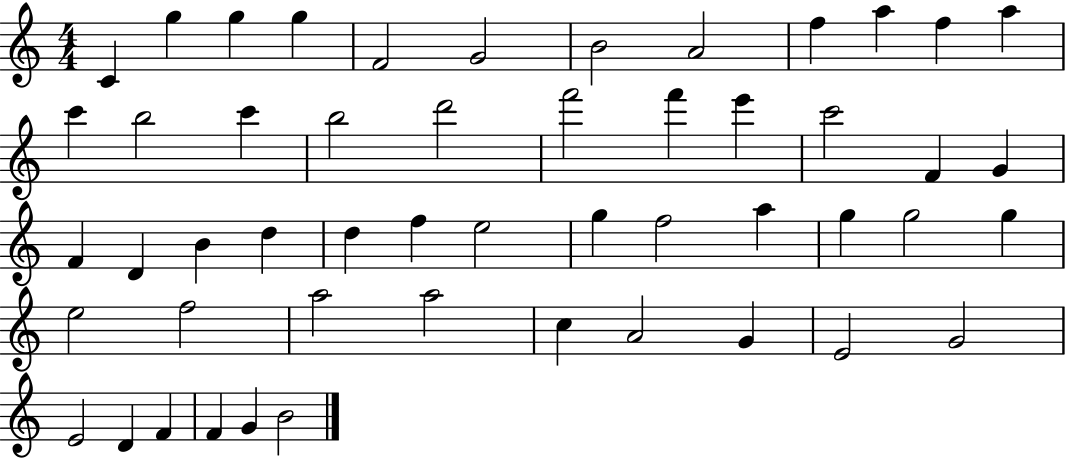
C4/q G5/q G5/q G5/q F4/h G4/h B4/h A4/h F5/q A5/q F5/q A5/q C6/q B5/h C6/q B5/h D6/h F6/h F6/q E6/q C6/h F4/q G4/q F4/q D4/q B4/q D5/q D5/q F5/q E5/h G5/q F5/h A5/q G5/q G5/h G5/q E5/h F5/h A5/h A5/h C5/q A4/h G4/q E4/h G4/h E4/h D4/q F4/q F4/q G4/q B4/h